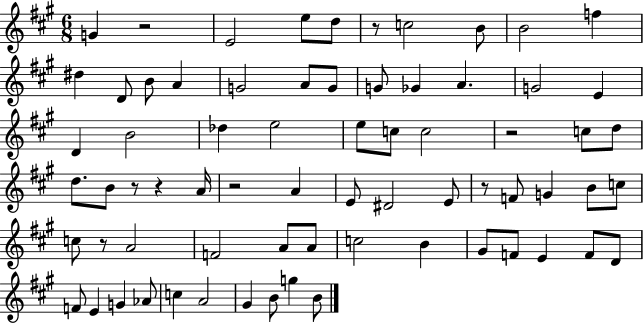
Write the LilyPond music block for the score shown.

{
  \clef treble
  \numericTimeSignature
  \time 6/8
  \key a \major
  g'4 r2 | e'2 e''8 d''8 | r8 c''2 b'8 | b'2 f''4 | \break dis''4 d'8 b'8 a'4 | g'2 a'8 g'8 | g'8 ges'4 a'4. | g'2 e'4 | \break d'4 b'2 | des''4 e''2 | e''8 c''8 c''2 | r2 c''8 d''8 | \break d''8. b'8 r8 r4 a'16 | r2 a'4 | e'8 dis'2 e'8 | r8 f'8 g'4 b'8 c''8 | \break c''8 r8 a'2 | f'2 a'8 a'8 | c''2 b'4 | gis'8 f'8 e'4 f'8 d'8 | \break f'8 e'4 g'4 aes'8 | c''4 a'2 | gis'4 b'8 g''4 b'8 | \bar "|."
}